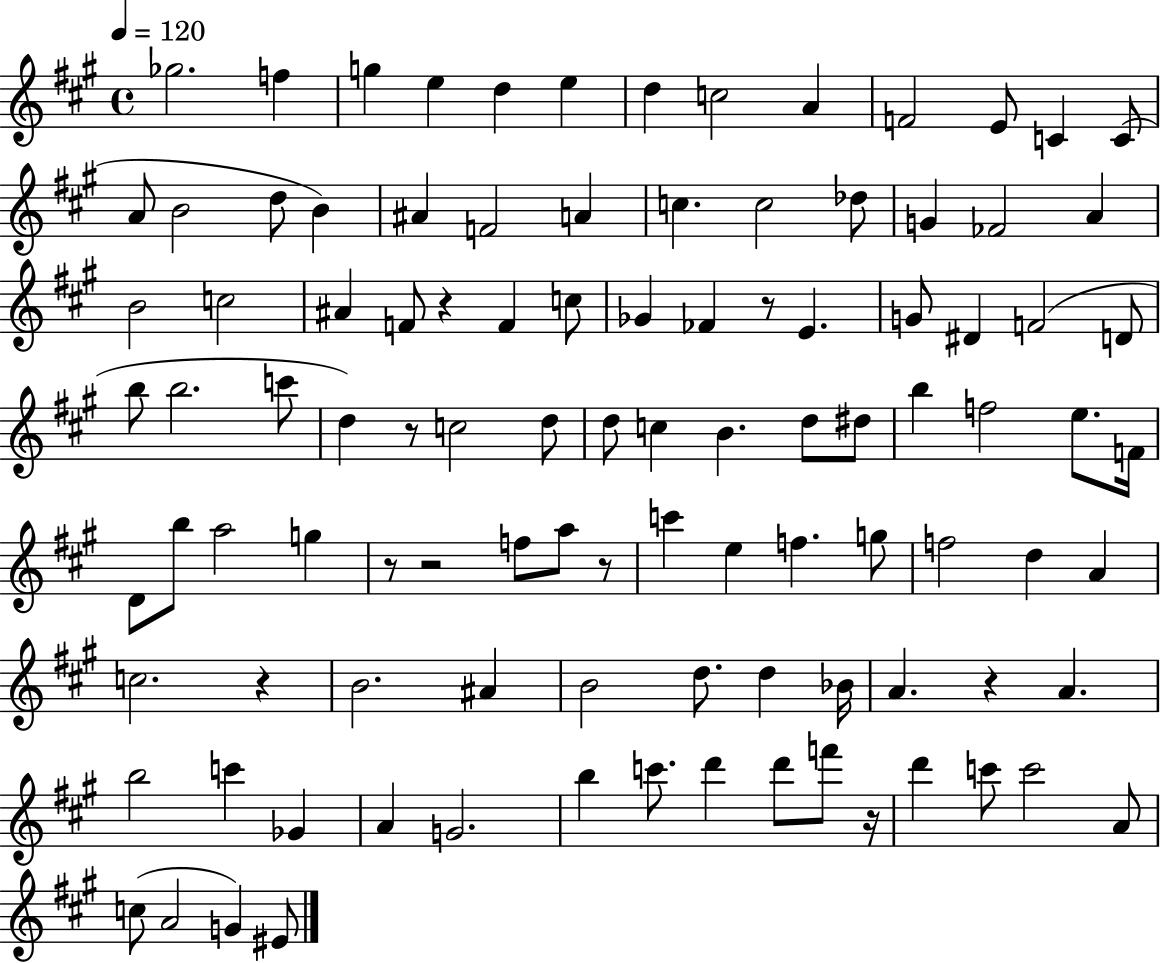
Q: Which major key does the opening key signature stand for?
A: A major